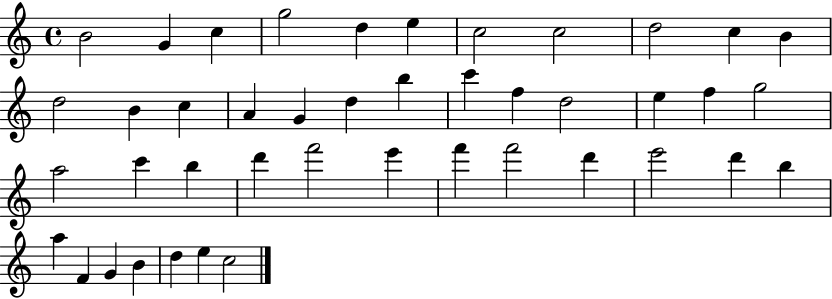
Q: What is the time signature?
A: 4/4